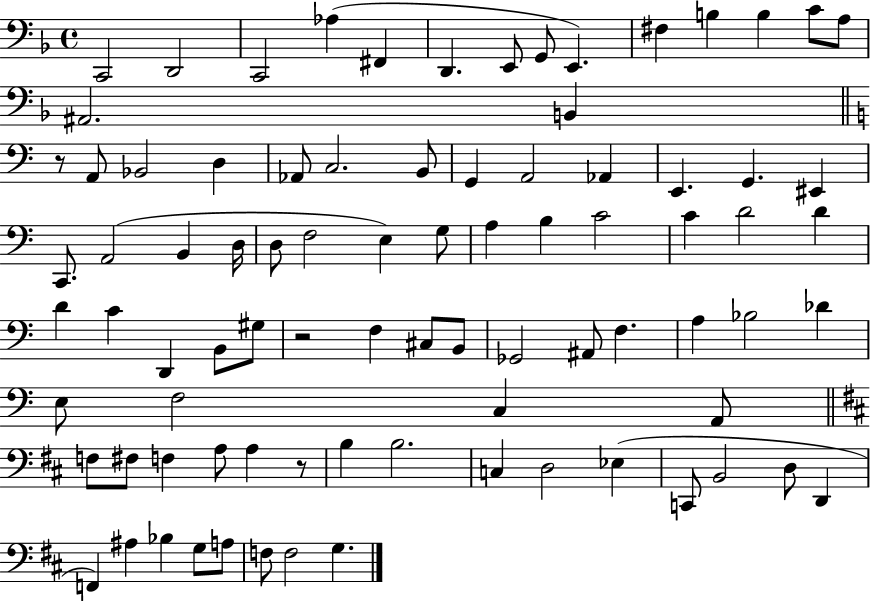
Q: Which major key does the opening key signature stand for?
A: F major